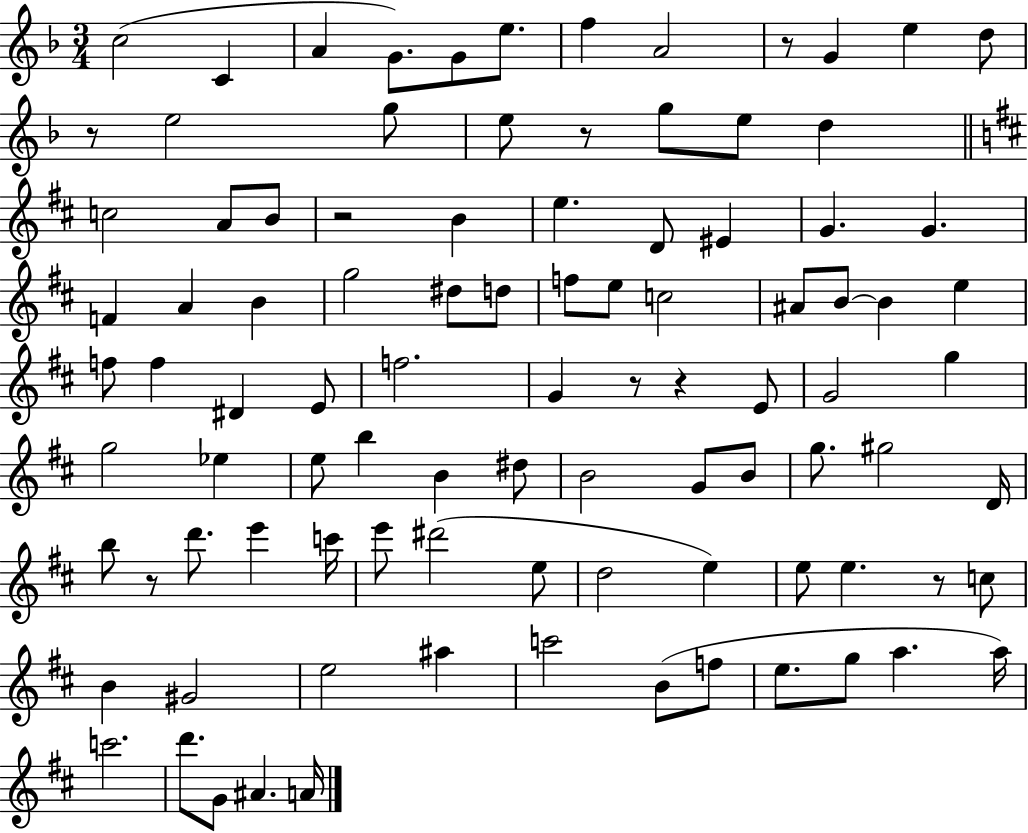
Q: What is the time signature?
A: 3/4